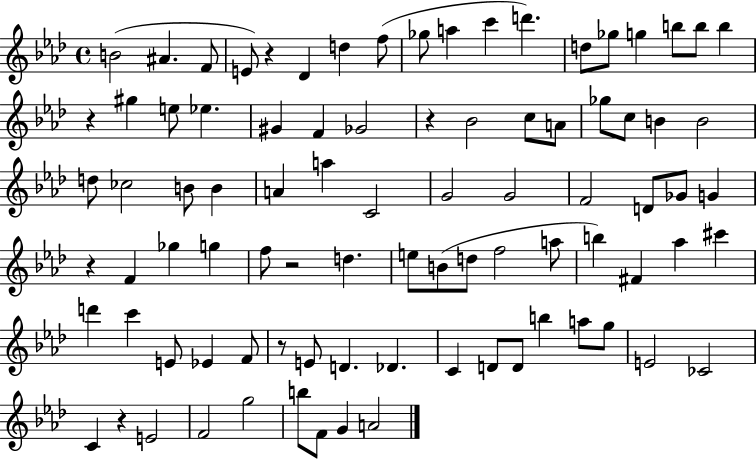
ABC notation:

X:1
T:
M:C
L:1/8
K:Ab
(=B4 ^A3 F | =E) z2 D2 =d2 (f | _g =a2 c'2 =d'3) | =d _g =g2 =b =b =b2 |
z2 ^g2 =e _e3 | ^G2 F2 _G4 | z2 B4 c =A | _g c =B2 =B4 |
=d _c4 =B =B2 | =A2 =a2 C4 | G4 G4 | F4 =D _G =G2 |
z2 F2 _g2 =g2 | f z4 =d3 | =e (=B =d f4 =a | =b2) ^F2 a2 ^c'2 |
=d'2 c'2 =E _E2 F | z =E =D3 _D3 | C2 =D =D =b2 =a g | =E4 _C4 |
C2 z2 =E4 | F4 g4 | =b F G2 =A4 |]